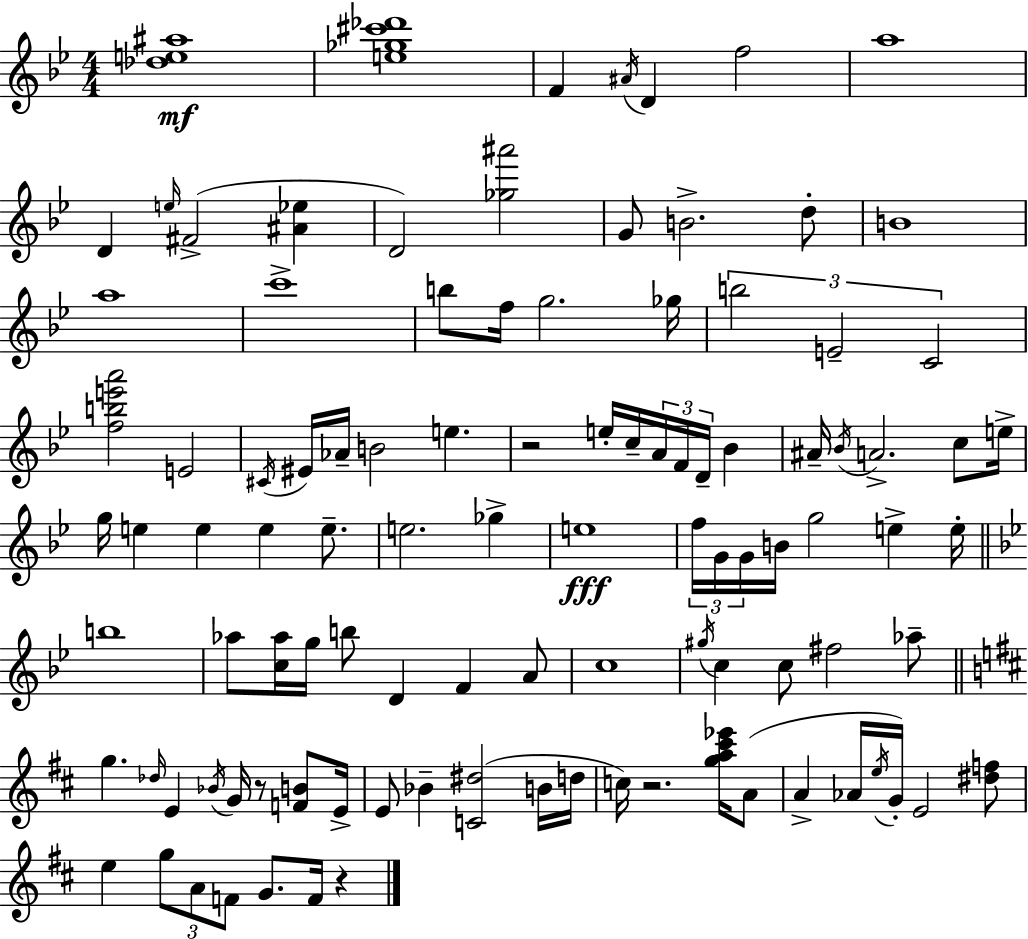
[Db5,E5,A#5]/w [E5,Gb5,C#6,Db6]/w F4/q {A#4/s} D4/q F5/h A5/w D4/q {E5/s} F#4/h [A#4,Eb5]/q D4/h [Gb5,A#6]/h G4/e B4/h. D5/e B4/w A5/w C6/w B5/e F5/s G5/h. Gb5/s 3(B5/h E4/h C4/h) [F5,B5,E6,A6]/h E4/h {C#4/s} E#4/s Ab4/s B4/h E5/q. R/h E5/s C5/s 3(A4/s F4/s D4/s) Bb4/q A#4/s {Bb4/s} A4/h. C5/e E5/s G5/s E5/q E5/q E5/q E5/e. E5/h. Gb5/q E5/w 3(F5/s G4/s G4/s) B4/s G5/h E5/q E5/s B5/w Ab5/e [C5,Ab5]/s G5/s B5/e D4/q F4/q A4/e C5/w {G#5/s} C5/q C5/e F#5/h Ab5/e G5/q. {Db5/s} E4/q {Bb4/s} G4/s R/e [F4,B4]/e E4/s E4/e Bb4/q [C4,D#5]/h B4/s D5/s C5/s R/h. [G5,A5,C#6,Eb6]/s A4/e A4/q Ab4/s {E5/s} G4/s E4/h [D#5,F5]/e E5/q 3(G5/e A4/e F4/e) G4/e. F4/s R/q